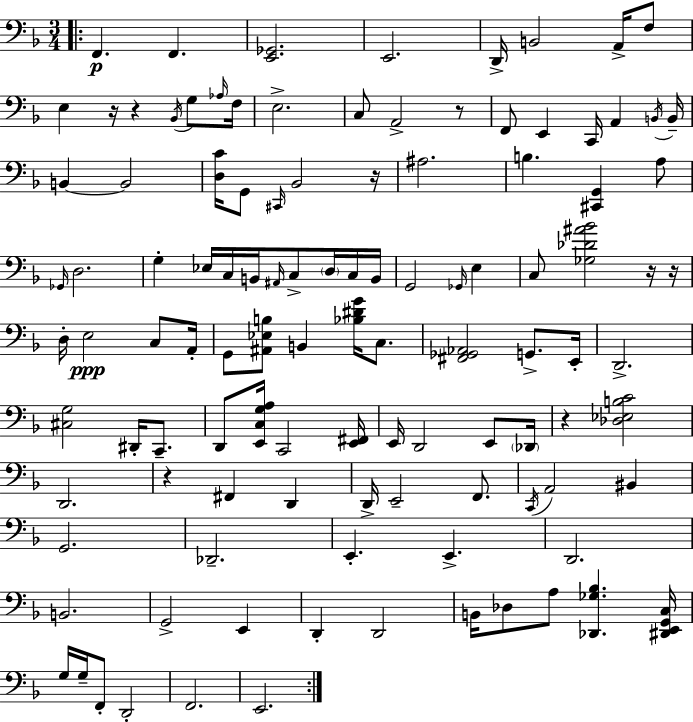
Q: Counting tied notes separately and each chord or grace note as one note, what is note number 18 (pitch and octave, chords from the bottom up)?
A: E2